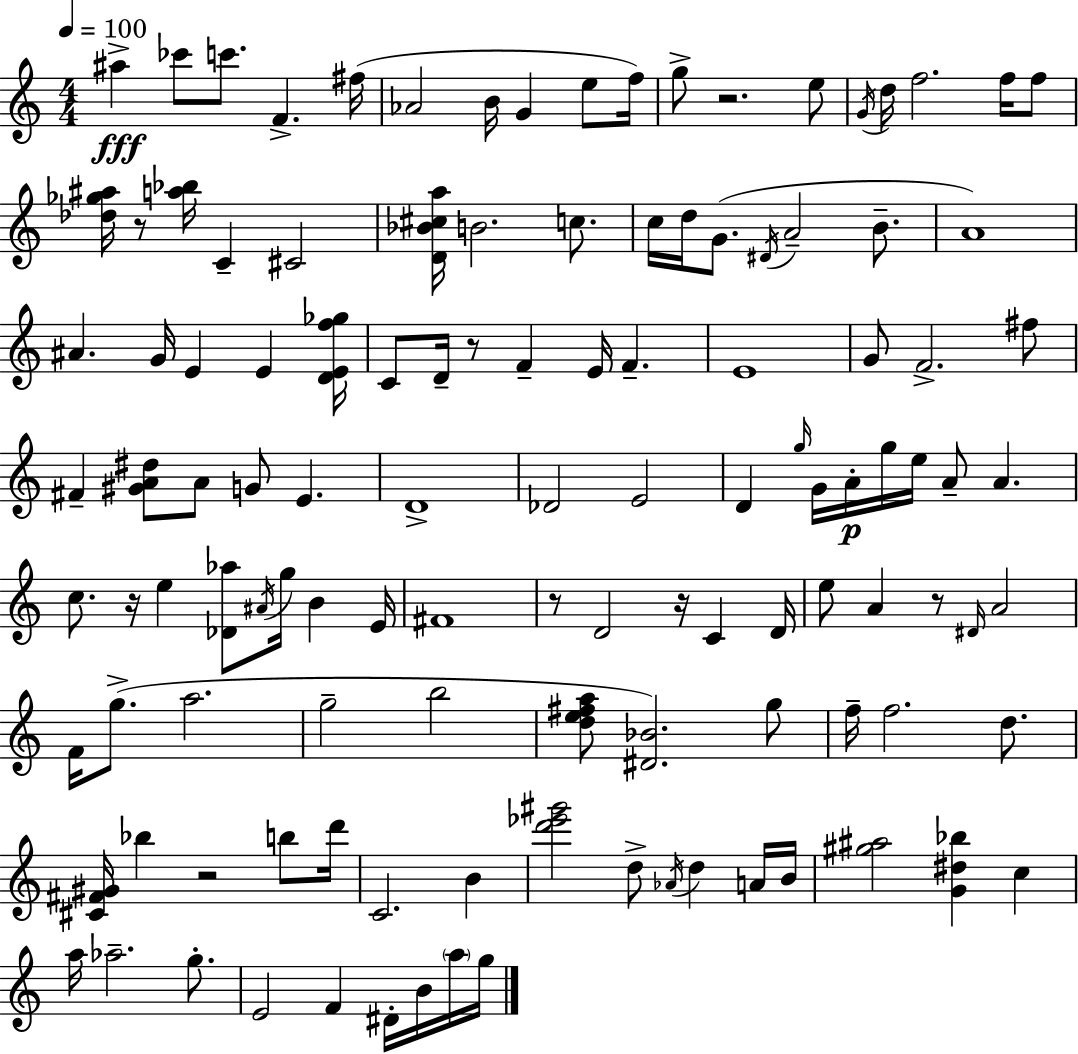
{
  \clef treble
  \numericTimeSignature
  \time 4/4
  \key c \major
  \tempo 4 = 100
  ais''4->\fff ces'''8 c'''8. f'4.-> fis''16( | aes'2 b'16 g'4 e''8 f''16) | g''8-> r2. e''8 | \acciaccatura { g'16 } d''16 f''2. f''16 f''8 | \break <des'' ges'' ais''>16 r8 <a'' bes''>16 c'4-- cis'2 | <d' bes' cis'' a''>16 b'2. c''8. | c''16 d''16 g'8.( \acciaccatura { dis'16 } a'2-- b'8.-- | a'1) | \break ais'4. g'16 e'4 e'4 <d' e' f'' ges''>16 | c'8 d'16-- r8 f'4-- e'16 f'4.-- | e'1 | g'8 f'2.-> fis''8 | \break fis'4-- <gis' a' dis''>8 a'8 g'8 e'4. | d'1-> | des'2 e'2 | d'4 \grace { g''16 } g'16 a'16-.\p g''16 e''16 a'8-- a'4. | \break c''8. r16 e''4 <des' aes''>8 \acciaccatura { ais'16 } g''16 b'4 e'16 | fis'1 | r8 d'2 r16 c'4 d'16 | e''8 a'4 r8 \grace { dis'16 } a'2 | \break f'16 g''8.->( a''2. | g''2-- b''2 | <d'' e'' fis'' a''>8 <dis' bes'>2.) g''8 | f''16-- f''2. d''8. | \break <cis' fis' gis'>16 bes''4 r2 b''8 d'''16 | c'2. b'4 | <d''' ees''' gis'''>2 d''8-> \acciaccatura { aes'16 } d''4 a'16 b'16 | <gis'' ais''>2 <g' dis'' bes''>4 c''4 | \break a''16 aes''2.-- g''8.-. | e'2 f'4 dis'16-. b'16 \parenthesize a''16 g''16 | \bar "|."
}